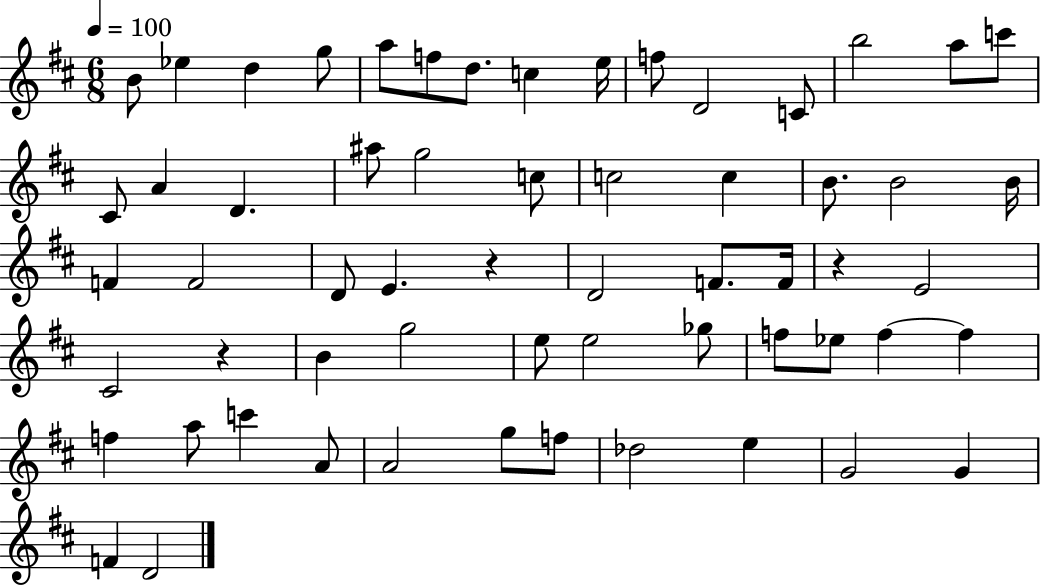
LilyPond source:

{
  \clef treble
  \numericTimeSignature
  \time 6/8
  \key d \major
  \tempo 4 = 100
  b'8 ees''4 d''4 g''8 | a''8 f''8 d''8. c''4 e''16 | f''8 d'2 c'8 | b''2 a''8 c'''8 | \break cis'8 a'4 d'4. | ais''8 g''2 c''8 | c''2 c''4 | b'8. b'2 b'16 | \break f'4 f'2 | d'8 e'4. r4 | d'2 f'8. f'16 | r4 e'2 | \break cis'2 r4 | b'4 g''2 | e''8 e''2 ges''8 | f''8 ees''8 f''4~ f''4 | \break f''4 a''8 c'''4 a'8 | a'2 g''8 f''8 | des''2 e''4 | g'2 g'4 | \break f'4 d'2 | \bar "|."
}